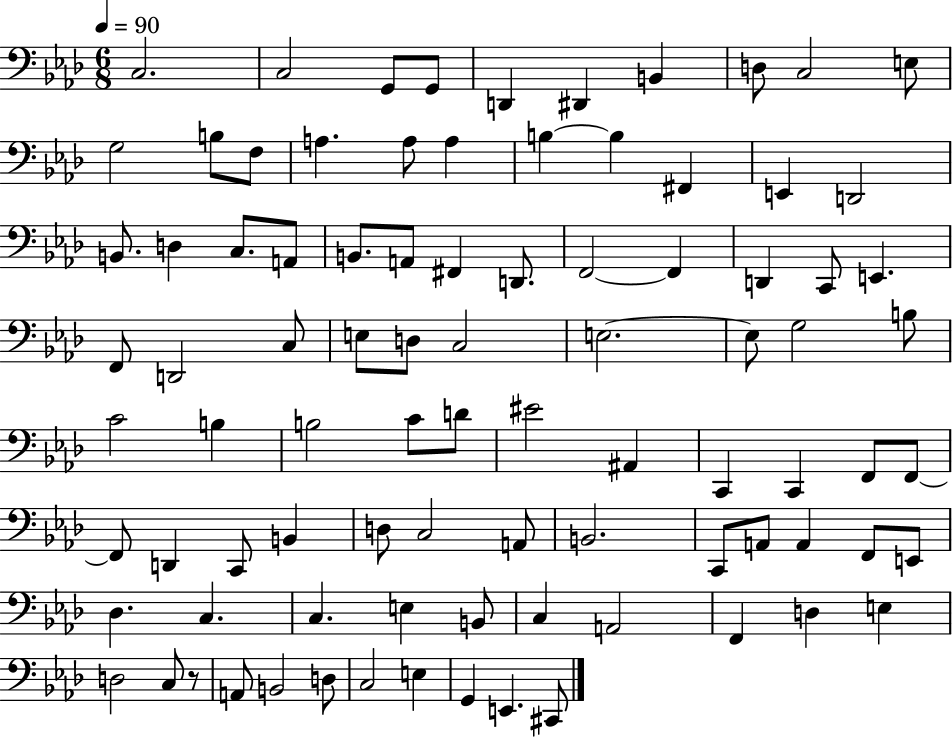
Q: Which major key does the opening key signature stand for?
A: Ab major